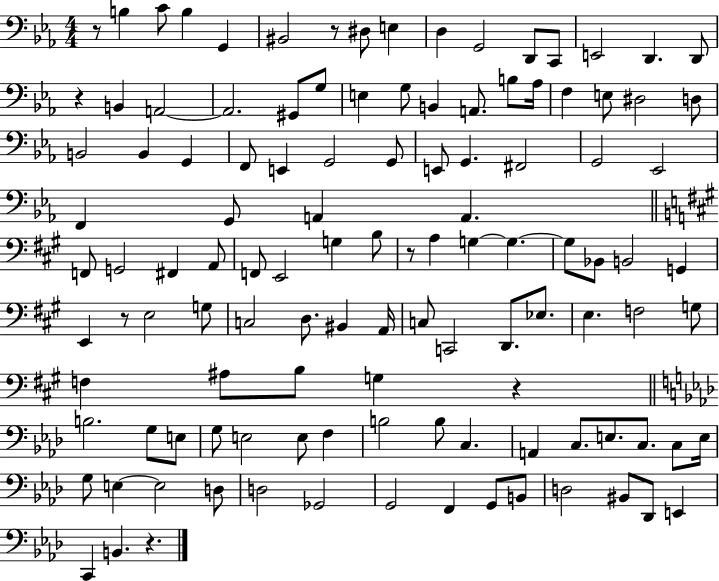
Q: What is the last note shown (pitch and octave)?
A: B2